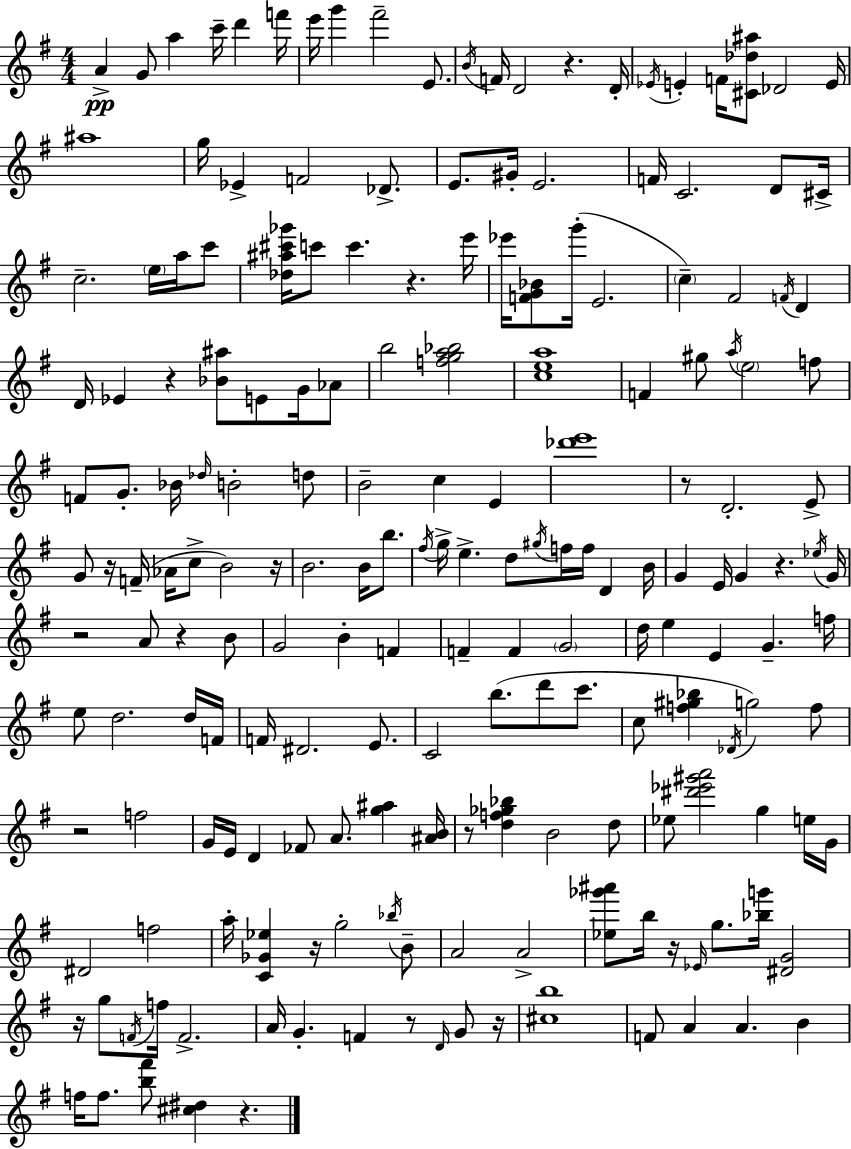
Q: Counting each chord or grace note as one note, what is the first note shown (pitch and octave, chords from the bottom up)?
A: A4